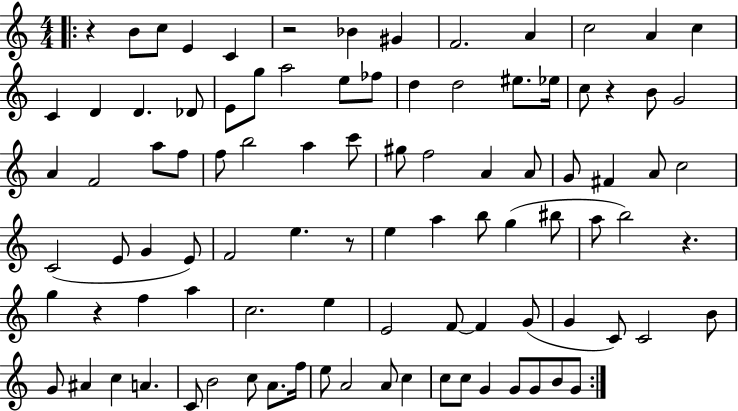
R/q B4/e C5/e E4/q C4/q R/h Bb4/q G#4/q F4/h. A4/q C5/h A4/q C5/q C4/q D4/q D4/q. Db4/e E4/e G5/e A5/h E5/e Fb5/e D5/q D5/h E#5/e. Eb5/s C5/e R/q B4/e G4/h A4/q F4/h A5/e F5/e F5/e B5/h A5/q C6/e G#5/e F5/h A4/q A4/e G4/e F#4/q A4/e C5/h C4/h E4/e G4/q E4/e F4/h E5/q. R/e E5/q A5/q B5/e G5/q B#5/e A5/e B5/h R/q. G5/q R/q F5/q A5/q C5/h. E5/q E4/h F4/e F4/q G4/e G4/q C4/e C4/h B4/e G4/e A#4/q C5/q A4/q. C4/e B4/h C5/e A4/e. F5/s E5/e A4/h A4/e C5/q C5/e C5/e G4/q G4/e G4/e B4/e G4/e